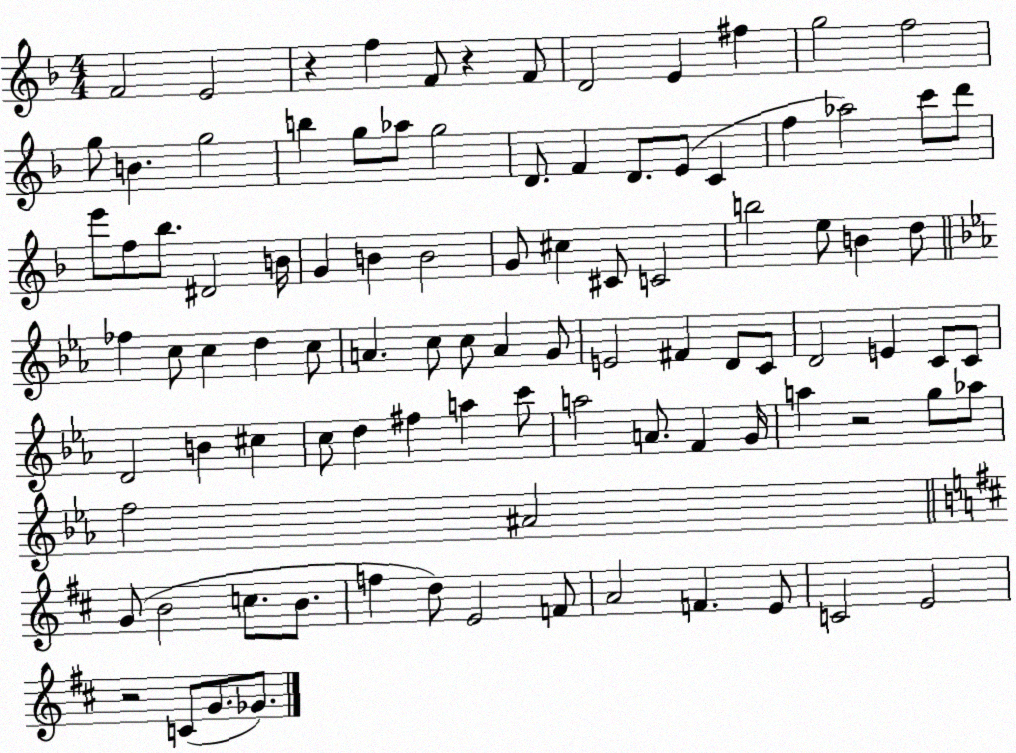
X:1
T:
M:4/4
L:1/8
K:F
F4 E4 | z2 f2 F z2 F | D4 E2 ^f2 | g4 f4 |
g =B3 g4 | =b2 g _a g4 | D3/2 F2 D3/2 (E C2 | f2 _a4) c' d' |
e' f b3/2 ^D4 =B/2 | G2 =B2 =B4 | G ^c2 ^C =C4 | =b4 e =B2 d ||
K:Eb
_f2 c c2 d2 c | =A3 c c =A2 G | =E4 ^F2 D C | D4 =E2 C C |
D4 =B2 ^c2 | c d2 ^f2 =a2 c' | =a4 =A3/2 F2 G/2 | =a2 z4 g _a |
f4 ^A4 ||
K:D
(G B4 =c3/2 B3/2 | =f2 d) E4 =F | A4 =F3 E | =C4 E4 |
z4 (=C G3/2 _G3/2) |]